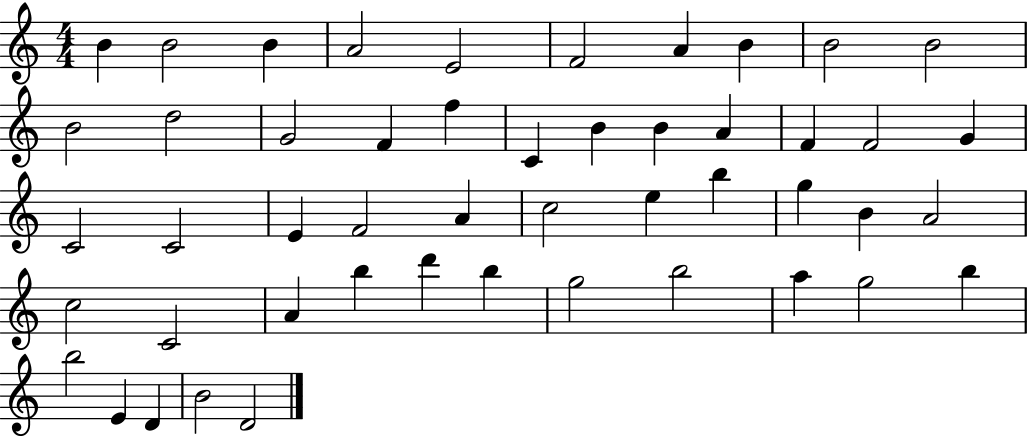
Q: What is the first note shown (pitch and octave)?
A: B4